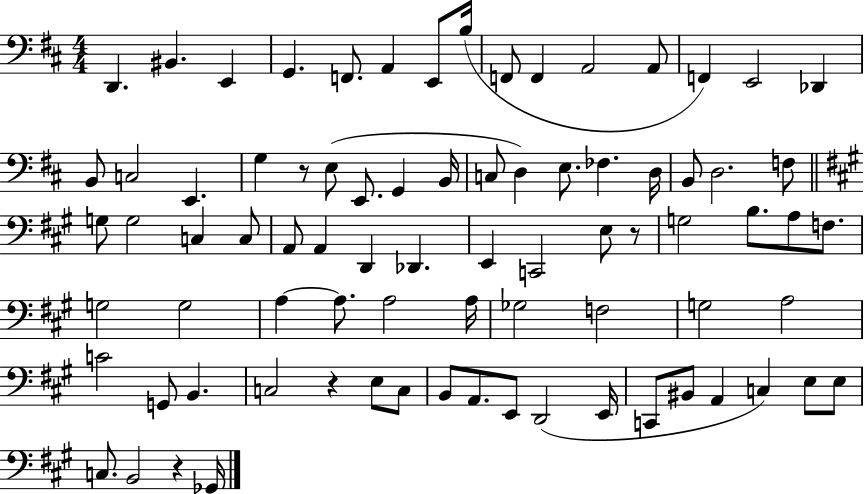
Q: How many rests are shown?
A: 4